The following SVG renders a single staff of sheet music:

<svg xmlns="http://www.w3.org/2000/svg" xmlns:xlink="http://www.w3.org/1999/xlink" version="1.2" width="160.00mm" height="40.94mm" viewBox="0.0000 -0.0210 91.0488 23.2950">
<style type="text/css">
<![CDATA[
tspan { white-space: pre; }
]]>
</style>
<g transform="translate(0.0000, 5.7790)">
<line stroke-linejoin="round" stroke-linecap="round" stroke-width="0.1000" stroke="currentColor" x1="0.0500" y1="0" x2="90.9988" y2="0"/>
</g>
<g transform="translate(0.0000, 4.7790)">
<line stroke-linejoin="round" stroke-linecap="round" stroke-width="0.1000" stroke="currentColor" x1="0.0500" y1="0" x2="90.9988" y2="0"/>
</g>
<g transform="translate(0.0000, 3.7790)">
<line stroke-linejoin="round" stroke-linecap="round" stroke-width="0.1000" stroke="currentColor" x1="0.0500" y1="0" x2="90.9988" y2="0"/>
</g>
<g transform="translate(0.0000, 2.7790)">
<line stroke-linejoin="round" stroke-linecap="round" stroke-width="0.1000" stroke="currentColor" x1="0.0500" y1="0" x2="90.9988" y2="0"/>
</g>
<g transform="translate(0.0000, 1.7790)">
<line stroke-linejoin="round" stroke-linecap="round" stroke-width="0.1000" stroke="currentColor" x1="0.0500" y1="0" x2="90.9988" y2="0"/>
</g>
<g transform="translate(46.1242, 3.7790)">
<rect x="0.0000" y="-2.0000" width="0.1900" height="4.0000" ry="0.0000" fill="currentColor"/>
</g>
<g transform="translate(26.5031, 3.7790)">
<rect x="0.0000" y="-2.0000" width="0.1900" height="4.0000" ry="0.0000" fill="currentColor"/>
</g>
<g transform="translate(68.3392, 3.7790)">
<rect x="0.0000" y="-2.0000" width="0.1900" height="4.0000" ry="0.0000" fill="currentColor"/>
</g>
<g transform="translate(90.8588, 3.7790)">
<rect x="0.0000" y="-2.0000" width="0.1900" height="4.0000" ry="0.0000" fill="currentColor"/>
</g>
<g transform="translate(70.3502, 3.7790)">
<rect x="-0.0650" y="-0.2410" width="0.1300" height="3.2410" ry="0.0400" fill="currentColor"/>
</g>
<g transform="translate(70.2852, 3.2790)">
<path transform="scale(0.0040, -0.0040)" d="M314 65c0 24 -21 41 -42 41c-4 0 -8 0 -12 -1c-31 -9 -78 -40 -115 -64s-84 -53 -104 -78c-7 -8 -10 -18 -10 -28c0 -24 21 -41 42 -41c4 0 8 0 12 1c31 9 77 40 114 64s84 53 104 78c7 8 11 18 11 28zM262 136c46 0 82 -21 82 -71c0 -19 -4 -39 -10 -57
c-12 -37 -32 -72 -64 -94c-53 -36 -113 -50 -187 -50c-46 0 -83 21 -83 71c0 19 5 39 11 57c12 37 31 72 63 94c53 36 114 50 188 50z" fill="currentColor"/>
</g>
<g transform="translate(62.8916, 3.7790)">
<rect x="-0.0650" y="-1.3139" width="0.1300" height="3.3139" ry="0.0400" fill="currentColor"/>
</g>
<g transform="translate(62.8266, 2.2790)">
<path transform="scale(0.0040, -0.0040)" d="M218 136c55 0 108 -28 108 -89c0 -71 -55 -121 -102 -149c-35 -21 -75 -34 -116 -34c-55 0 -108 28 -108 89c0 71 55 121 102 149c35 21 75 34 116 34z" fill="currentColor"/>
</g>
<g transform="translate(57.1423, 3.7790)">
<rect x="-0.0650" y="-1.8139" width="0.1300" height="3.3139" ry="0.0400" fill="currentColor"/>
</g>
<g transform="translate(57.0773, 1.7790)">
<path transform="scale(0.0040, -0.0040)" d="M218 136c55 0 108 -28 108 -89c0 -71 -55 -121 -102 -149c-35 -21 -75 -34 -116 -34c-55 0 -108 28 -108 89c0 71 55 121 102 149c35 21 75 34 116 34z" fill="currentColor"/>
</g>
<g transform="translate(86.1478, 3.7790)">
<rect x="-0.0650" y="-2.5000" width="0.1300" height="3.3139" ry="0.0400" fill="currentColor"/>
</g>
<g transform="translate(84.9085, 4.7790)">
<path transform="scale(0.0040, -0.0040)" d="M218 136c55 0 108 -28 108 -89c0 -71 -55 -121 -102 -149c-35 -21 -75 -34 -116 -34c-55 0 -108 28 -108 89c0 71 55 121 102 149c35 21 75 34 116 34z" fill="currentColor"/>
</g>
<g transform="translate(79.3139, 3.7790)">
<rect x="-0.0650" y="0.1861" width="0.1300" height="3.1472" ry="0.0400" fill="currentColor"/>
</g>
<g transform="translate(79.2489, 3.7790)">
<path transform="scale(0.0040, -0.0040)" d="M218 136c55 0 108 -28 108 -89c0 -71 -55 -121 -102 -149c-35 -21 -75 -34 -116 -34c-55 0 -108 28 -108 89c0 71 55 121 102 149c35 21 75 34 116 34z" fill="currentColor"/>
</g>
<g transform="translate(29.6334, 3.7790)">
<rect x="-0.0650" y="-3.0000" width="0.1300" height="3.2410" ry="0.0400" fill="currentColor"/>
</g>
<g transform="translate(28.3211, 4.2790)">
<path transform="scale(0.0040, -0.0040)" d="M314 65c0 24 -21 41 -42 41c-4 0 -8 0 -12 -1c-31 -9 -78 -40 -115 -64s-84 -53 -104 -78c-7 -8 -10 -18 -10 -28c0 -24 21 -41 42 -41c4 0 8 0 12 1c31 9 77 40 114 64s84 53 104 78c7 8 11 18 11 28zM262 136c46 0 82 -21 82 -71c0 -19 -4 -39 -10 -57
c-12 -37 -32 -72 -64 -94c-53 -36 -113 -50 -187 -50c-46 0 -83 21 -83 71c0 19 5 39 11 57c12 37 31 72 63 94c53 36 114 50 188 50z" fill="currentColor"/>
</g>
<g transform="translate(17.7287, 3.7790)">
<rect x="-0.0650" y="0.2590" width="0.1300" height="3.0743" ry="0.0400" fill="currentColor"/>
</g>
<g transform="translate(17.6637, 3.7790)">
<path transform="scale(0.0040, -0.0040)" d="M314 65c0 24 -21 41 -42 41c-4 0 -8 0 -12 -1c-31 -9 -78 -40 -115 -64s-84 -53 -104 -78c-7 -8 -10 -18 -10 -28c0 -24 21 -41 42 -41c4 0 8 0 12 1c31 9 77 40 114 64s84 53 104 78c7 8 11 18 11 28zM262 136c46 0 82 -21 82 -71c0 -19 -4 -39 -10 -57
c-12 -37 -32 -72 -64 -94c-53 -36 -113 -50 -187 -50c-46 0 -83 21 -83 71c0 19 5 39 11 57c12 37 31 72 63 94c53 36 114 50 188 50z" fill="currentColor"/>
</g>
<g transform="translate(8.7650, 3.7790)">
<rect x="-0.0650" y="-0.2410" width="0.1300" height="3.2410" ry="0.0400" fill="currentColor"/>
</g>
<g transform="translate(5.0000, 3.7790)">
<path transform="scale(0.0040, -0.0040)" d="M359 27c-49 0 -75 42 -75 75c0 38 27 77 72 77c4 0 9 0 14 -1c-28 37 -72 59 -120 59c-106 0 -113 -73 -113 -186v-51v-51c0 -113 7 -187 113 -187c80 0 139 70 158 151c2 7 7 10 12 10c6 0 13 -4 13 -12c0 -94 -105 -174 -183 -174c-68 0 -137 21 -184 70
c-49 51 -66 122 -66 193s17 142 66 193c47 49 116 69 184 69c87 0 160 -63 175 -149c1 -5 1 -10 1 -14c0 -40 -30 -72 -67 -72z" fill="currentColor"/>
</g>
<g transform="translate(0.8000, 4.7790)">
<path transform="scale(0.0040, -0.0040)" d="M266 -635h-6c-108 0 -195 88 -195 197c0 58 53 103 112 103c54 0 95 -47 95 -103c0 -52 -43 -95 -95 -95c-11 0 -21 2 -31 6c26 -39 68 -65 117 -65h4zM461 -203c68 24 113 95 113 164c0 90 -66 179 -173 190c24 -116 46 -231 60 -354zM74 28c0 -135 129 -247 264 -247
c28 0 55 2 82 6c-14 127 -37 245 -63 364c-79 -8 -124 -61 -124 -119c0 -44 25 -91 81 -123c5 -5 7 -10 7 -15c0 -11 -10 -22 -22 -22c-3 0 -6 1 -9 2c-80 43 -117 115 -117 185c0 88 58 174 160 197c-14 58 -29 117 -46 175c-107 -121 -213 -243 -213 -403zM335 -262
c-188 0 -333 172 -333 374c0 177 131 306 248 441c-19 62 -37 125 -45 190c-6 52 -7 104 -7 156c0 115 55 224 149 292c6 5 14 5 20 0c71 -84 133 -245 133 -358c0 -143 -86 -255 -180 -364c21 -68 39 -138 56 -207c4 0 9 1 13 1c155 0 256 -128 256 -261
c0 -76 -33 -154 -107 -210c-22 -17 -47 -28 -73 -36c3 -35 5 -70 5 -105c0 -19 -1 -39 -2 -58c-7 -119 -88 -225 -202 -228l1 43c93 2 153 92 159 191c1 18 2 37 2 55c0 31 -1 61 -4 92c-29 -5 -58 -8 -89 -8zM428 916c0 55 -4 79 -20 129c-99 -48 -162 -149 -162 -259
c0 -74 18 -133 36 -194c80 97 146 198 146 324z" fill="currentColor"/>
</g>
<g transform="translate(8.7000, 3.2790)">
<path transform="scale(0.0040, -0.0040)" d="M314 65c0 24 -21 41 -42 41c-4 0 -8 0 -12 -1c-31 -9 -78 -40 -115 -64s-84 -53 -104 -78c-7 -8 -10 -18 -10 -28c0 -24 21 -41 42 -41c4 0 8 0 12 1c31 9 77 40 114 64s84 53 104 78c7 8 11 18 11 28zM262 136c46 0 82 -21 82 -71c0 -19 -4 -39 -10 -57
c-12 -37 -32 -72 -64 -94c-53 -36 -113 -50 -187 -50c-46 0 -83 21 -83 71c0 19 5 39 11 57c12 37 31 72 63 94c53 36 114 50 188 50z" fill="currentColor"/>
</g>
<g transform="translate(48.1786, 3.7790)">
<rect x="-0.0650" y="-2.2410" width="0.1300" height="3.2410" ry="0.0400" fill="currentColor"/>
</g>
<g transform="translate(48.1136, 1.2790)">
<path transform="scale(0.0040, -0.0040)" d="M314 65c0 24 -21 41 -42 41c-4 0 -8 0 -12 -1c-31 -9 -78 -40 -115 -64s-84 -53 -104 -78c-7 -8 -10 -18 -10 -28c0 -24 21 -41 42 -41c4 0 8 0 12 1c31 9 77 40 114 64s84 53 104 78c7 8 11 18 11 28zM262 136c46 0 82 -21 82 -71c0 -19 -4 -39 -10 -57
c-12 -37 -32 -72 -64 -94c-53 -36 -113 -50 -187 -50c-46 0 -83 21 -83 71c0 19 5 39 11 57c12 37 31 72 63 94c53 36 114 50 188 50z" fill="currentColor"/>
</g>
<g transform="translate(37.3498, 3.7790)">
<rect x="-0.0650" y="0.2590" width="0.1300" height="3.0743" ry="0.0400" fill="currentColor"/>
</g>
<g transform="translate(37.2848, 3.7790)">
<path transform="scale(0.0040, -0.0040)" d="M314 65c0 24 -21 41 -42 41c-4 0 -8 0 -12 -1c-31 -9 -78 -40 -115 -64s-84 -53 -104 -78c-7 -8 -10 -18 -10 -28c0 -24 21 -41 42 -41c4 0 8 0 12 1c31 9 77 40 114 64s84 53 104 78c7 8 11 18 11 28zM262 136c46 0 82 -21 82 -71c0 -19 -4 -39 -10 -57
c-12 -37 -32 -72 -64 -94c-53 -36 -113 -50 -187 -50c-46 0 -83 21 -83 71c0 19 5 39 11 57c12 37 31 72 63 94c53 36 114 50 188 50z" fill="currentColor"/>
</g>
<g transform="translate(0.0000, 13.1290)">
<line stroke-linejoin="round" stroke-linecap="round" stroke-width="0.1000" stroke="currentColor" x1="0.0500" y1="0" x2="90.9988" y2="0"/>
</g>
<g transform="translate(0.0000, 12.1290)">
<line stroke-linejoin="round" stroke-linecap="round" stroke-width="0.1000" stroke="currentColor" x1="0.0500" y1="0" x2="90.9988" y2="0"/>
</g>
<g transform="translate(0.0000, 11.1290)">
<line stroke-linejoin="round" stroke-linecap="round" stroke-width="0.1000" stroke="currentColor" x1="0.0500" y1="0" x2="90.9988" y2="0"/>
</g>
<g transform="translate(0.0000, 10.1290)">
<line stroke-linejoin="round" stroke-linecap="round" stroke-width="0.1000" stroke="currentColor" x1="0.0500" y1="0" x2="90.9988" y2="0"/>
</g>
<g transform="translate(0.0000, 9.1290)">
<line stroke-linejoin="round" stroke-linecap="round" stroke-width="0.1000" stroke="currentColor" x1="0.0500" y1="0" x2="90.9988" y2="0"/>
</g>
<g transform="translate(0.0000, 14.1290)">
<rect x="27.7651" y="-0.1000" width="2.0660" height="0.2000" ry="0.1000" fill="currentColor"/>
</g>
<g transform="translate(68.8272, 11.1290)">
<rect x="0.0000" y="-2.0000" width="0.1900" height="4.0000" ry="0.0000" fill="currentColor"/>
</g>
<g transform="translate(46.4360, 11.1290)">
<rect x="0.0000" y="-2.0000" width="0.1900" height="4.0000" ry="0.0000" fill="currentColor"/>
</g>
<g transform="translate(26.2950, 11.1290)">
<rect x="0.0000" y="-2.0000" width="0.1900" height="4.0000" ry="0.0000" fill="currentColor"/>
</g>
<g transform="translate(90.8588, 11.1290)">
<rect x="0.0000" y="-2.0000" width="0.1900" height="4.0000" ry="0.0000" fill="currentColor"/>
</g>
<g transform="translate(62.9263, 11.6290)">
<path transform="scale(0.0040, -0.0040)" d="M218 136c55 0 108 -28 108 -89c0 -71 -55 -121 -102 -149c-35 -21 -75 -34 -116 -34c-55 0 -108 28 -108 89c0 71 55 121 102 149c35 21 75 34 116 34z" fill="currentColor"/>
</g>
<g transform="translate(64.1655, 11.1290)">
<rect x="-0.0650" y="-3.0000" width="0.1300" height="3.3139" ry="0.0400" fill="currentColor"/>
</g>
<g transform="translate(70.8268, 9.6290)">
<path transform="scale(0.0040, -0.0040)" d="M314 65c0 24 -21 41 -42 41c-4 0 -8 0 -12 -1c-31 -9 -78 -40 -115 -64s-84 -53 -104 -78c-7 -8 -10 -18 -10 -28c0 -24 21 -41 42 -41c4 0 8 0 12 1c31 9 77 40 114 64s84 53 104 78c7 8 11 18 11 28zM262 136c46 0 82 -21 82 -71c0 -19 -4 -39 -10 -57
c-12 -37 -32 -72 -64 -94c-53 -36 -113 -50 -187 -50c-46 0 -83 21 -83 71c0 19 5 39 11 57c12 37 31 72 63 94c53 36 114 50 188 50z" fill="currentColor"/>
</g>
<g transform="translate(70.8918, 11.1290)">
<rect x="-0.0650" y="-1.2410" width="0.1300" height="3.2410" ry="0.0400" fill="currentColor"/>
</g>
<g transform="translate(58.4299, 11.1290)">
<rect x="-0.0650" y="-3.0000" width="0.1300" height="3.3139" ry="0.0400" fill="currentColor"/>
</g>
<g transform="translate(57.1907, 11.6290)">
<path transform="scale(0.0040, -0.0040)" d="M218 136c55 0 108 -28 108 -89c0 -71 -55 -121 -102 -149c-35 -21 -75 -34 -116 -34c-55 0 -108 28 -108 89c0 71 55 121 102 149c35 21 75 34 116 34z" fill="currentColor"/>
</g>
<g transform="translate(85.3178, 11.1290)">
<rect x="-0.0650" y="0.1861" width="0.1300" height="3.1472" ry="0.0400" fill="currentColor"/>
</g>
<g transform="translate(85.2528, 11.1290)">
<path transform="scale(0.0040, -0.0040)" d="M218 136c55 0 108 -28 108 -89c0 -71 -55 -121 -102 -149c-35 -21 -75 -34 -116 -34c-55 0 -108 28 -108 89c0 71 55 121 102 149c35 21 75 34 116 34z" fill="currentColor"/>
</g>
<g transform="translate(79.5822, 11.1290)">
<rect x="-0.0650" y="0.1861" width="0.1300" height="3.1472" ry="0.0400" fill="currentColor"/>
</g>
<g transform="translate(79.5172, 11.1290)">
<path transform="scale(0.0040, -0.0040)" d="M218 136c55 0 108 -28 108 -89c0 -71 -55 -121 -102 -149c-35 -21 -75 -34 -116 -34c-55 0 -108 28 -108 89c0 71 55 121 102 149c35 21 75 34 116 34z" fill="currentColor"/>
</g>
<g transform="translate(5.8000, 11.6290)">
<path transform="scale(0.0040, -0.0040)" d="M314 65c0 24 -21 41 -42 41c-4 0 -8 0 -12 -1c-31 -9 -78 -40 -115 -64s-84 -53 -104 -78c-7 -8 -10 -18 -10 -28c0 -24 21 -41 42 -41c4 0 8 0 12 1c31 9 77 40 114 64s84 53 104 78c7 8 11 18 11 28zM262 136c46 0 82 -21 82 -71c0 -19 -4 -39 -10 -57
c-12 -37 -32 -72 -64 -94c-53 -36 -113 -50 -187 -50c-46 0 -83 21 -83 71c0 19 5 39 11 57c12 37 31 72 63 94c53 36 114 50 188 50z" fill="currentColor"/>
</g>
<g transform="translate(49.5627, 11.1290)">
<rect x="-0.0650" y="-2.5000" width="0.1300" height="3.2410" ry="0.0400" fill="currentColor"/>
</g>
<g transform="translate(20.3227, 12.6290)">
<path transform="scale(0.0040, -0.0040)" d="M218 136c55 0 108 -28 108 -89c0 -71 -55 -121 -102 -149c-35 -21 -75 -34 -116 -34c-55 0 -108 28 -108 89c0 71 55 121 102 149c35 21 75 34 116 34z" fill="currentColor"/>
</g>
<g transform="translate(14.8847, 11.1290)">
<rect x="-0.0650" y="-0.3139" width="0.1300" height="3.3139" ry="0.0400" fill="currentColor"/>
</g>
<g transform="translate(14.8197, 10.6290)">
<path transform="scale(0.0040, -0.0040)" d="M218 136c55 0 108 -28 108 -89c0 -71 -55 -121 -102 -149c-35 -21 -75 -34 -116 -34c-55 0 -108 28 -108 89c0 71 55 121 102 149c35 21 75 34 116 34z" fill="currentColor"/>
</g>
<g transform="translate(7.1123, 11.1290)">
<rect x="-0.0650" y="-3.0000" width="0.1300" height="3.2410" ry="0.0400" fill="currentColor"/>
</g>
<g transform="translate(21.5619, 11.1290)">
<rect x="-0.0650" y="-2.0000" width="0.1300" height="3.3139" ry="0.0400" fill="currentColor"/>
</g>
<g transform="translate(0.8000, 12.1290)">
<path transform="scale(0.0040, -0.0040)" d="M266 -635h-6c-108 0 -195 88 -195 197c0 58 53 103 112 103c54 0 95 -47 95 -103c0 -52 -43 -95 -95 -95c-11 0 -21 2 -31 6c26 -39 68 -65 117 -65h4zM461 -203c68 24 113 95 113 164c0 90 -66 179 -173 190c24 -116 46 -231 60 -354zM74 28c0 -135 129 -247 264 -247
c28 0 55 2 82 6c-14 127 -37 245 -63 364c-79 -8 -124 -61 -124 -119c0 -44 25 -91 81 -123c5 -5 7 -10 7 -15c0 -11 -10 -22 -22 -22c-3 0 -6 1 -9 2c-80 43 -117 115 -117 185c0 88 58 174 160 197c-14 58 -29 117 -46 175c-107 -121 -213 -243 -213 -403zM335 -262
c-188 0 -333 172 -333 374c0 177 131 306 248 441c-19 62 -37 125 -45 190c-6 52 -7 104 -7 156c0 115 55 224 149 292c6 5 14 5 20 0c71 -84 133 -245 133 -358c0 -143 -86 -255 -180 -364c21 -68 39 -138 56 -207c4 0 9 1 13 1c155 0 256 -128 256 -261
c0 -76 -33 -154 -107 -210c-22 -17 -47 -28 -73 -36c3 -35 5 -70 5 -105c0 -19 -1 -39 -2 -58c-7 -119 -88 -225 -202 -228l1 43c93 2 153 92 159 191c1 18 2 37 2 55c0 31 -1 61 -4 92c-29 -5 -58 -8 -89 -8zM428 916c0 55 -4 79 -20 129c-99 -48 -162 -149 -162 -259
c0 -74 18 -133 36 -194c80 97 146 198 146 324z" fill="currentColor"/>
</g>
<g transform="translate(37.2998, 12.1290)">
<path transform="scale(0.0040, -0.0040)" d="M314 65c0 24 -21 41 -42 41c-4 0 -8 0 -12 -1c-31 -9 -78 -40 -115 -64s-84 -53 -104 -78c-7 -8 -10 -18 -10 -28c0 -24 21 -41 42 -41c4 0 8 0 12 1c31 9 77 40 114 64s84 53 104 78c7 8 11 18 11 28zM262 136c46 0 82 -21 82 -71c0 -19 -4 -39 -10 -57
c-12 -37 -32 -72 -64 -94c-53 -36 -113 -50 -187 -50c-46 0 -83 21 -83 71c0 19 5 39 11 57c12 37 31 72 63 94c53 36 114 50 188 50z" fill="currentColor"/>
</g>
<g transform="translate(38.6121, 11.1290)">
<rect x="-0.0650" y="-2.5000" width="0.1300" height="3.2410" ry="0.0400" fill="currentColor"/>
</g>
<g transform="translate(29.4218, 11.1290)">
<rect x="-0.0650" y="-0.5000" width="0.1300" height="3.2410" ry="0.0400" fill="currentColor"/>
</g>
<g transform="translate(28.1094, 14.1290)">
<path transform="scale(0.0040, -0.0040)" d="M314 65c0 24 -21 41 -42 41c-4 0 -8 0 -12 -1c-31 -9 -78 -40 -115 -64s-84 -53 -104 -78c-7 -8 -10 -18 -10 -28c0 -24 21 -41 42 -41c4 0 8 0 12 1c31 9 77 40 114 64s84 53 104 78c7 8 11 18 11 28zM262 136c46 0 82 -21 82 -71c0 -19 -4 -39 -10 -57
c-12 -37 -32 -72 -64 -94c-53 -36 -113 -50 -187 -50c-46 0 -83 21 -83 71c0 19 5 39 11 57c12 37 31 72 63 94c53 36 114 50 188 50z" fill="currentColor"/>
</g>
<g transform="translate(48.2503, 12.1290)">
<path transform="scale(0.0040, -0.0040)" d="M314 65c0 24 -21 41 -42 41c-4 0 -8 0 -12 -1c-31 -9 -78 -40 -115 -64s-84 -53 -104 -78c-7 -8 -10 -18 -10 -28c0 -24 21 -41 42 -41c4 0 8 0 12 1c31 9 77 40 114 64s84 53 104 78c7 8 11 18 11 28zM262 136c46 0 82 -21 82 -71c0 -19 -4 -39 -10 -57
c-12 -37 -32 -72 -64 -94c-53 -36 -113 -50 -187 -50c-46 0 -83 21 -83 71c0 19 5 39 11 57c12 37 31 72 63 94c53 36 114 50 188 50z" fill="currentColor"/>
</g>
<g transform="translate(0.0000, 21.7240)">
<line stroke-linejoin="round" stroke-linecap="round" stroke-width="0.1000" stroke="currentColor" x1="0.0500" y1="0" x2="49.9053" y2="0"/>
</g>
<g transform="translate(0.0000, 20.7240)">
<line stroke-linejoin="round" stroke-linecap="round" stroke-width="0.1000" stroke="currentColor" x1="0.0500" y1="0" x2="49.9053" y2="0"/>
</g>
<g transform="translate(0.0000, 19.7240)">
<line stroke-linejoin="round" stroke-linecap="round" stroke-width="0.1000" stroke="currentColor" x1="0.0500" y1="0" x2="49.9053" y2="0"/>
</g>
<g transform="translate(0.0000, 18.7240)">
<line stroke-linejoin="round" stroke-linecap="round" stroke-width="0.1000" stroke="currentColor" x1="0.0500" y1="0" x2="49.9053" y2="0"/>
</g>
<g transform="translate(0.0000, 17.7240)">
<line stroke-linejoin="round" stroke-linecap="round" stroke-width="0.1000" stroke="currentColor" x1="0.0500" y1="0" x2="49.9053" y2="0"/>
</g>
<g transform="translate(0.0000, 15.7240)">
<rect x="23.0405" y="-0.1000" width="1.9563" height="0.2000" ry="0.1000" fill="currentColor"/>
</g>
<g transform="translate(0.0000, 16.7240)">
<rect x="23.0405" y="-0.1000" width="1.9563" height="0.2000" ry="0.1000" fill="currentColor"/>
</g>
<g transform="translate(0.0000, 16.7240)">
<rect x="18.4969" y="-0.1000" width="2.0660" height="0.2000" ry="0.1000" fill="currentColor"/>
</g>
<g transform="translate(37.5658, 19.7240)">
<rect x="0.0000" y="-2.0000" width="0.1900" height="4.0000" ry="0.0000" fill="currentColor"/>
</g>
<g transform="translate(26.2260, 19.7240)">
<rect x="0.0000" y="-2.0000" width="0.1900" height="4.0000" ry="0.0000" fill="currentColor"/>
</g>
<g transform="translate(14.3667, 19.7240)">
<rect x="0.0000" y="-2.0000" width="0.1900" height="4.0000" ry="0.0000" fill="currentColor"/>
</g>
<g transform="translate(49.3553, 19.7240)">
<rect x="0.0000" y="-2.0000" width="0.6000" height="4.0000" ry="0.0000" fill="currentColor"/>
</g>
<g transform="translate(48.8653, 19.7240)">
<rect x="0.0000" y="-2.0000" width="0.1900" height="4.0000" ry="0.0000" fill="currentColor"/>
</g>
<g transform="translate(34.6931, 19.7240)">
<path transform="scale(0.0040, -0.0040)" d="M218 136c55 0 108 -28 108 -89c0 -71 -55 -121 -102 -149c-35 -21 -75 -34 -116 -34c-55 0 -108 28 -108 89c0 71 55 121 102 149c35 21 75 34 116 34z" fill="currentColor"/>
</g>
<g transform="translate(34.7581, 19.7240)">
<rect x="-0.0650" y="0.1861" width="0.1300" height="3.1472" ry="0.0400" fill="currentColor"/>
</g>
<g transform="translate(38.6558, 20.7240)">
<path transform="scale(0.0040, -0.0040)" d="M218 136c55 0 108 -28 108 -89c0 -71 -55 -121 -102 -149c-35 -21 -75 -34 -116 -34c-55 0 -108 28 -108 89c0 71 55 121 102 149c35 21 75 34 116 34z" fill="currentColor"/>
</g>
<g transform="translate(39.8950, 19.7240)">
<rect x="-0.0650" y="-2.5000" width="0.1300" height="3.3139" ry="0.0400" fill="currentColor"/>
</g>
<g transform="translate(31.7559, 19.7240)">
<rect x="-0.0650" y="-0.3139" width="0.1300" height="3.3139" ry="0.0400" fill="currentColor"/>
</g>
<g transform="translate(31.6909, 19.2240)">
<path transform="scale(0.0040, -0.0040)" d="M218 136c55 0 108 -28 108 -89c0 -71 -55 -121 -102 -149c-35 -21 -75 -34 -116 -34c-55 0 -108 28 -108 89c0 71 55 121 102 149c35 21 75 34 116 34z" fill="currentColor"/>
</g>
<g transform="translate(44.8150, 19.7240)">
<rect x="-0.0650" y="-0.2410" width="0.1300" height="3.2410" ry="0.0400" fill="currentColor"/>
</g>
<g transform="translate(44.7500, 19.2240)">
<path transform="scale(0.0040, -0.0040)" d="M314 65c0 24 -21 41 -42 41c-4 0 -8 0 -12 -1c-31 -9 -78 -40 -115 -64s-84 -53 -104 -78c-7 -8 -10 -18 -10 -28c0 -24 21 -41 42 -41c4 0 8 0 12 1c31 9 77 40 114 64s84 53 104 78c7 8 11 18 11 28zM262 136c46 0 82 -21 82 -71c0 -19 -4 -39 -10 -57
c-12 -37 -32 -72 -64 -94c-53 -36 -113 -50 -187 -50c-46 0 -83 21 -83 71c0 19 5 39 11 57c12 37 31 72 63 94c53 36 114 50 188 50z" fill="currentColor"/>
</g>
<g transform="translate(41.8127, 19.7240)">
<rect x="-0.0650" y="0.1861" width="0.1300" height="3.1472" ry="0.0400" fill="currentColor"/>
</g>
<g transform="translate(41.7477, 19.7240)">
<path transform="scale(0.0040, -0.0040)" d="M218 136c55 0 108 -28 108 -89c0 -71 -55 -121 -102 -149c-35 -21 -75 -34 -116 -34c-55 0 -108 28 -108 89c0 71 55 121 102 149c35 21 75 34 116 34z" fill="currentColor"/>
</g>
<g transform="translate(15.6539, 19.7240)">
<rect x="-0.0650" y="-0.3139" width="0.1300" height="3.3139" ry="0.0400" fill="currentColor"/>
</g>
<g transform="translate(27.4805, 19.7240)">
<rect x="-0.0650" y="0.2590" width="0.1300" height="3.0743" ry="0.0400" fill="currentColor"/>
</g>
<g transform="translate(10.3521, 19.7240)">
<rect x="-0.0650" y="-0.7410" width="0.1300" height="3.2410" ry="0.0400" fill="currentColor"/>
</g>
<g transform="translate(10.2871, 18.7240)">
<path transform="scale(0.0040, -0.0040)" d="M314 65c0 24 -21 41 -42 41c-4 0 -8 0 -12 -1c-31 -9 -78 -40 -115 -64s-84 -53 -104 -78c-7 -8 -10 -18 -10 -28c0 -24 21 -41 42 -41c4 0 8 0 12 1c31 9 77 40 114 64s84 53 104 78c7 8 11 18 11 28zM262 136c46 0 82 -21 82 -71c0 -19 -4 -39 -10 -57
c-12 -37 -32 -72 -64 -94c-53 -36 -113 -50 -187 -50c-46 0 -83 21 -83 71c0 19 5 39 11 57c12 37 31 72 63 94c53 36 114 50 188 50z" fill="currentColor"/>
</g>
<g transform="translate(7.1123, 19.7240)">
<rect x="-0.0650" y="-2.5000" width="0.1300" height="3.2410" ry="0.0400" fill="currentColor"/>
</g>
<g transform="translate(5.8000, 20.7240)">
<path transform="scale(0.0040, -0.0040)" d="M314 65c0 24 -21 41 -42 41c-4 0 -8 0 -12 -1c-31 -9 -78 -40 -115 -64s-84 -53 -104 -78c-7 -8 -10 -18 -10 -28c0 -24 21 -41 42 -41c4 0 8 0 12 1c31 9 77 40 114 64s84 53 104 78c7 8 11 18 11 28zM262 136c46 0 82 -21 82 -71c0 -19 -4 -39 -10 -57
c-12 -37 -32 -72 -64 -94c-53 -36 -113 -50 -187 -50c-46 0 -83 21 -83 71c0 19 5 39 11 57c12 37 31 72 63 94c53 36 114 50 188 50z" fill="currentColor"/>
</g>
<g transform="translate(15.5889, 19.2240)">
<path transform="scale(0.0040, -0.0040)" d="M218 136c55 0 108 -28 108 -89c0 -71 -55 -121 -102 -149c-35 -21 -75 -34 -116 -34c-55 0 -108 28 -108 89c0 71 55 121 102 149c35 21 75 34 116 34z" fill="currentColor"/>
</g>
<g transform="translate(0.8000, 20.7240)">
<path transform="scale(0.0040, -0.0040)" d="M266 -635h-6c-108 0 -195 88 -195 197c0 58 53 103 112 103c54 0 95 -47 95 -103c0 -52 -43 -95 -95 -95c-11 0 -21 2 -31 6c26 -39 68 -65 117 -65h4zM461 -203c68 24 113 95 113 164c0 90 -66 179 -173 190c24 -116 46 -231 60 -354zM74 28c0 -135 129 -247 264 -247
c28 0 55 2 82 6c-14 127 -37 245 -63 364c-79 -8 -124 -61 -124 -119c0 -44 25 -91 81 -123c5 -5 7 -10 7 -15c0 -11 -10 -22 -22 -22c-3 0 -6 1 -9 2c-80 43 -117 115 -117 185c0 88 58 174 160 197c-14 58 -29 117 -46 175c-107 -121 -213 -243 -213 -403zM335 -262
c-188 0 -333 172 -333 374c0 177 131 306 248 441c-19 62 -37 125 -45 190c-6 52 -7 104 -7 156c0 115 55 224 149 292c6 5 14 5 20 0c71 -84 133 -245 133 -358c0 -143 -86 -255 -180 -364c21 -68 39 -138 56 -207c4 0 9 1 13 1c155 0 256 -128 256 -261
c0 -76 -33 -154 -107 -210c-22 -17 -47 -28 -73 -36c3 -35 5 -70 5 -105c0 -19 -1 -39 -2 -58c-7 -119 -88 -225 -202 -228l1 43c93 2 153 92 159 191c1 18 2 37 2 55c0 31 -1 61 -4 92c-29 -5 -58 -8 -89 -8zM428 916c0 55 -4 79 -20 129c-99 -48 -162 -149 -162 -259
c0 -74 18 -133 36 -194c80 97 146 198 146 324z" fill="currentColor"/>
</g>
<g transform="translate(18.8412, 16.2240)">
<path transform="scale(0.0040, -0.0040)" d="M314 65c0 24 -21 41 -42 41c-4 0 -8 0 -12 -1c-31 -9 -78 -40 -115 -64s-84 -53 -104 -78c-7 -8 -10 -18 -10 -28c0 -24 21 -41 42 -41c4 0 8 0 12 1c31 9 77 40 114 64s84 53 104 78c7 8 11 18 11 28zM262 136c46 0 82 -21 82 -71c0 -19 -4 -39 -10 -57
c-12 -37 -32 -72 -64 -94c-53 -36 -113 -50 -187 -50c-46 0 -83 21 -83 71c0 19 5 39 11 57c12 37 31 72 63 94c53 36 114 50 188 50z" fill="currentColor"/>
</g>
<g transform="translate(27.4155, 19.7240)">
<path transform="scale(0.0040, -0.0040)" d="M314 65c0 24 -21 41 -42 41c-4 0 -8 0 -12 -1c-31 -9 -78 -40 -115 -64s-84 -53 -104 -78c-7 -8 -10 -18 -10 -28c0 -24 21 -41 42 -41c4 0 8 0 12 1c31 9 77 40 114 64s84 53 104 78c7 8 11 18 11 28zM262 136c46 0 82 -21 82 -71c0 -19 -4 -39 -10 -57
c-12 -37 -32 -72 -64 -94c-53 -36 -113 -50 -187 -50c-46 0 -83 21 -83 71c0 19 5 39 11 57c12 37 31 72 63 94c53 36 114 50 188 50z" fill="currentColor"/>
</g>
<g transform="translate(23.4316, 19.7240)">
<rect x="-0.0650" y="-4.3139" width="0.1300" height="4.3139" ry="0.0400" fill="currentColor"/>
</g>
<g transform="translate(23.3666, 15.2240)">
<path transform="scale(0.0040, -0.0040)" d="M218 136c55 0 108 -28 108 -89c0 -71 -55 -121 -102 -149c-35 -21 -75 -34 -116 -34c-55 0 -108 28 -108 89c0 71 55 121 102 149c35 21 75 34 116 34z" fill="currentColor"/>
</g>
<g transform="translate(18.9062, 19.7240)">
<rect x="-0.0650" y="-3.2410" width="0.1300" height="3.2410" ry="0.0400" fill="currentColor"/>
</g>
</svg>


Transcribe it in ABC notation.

X:1
T:
M:C
L:1/8
K:C
c4 B4 | A4 B4 | g4 f2 e2 | c4 B2 G2 |
A4 c2 F2 | C4 G4 | G4 A2 A2 | e4 B2 B2 |
G4 d4 | c2 b4 d'2 | B4 c2 B2 | G2 B2 c4 |]